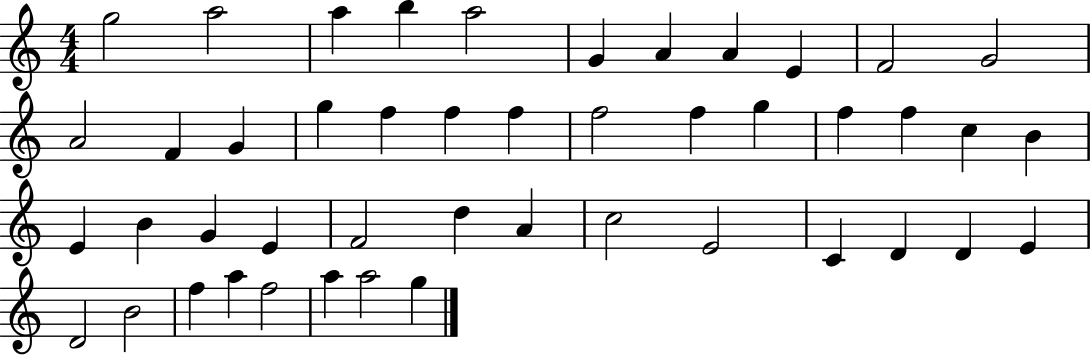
{
  \clef treble
  \numericTimeSignature
  \time 4/4
  \key c \major
  g''2 a''2 | a''4 b''4 a''2 | g'4 a'4 a'4 e'4 | f'2 g'2 | \break a'2 f'4 g'4 | g''4 f''4 f''4 f''4 | f''2 f''4 g''4 | f''4 f''4 c''4 b'4 | \break e'4 b'4 g'4 e'4 | f'2 d''4 a'4 | c''2 e'2 | c'4 d'4 d'4 e'4 | \break d'2 b'2 | f''4 a''4 f''2 | a''4 a''2 g''4 | \bar "|."
}